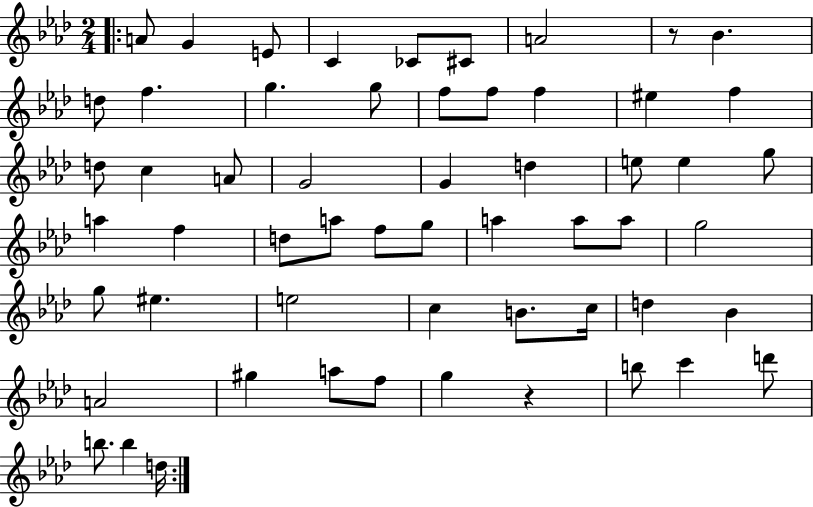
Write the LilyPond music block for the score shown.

{
  \clef treble
  \numericTimeSignature
  \time 2/4
  \key aes \major
  \repeat volta 2 { \bar ".|:" a'8 g'4 e'8 | c'4 ces'8 cis'8 | a'2 | r8 bes'4. | \break d''8 f''4. | g''4. g''8 | f''8 f''8 f''4 | eis''4 f''4 | \break d''8 c''4 a'8 | g'2 | g'4 d''4 | e''8 e''4 g''8 | \break a''4 f''4 | d''8 a''8 f''8 g''8 | a''4 a''8 a''8 | g''2 | \break g''8 eis''4. | e''2 | c''4 b'8. c''16 | d''4 bes'4 | \break a'2 | gis''4 a''8 f''8 | g''4 r4 | b''8 c'''4 d'''8 | \break b''8. b''4 d''16 | }
}